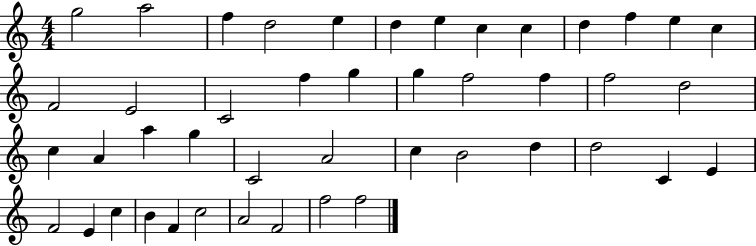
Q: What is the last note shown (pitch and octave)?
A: F5